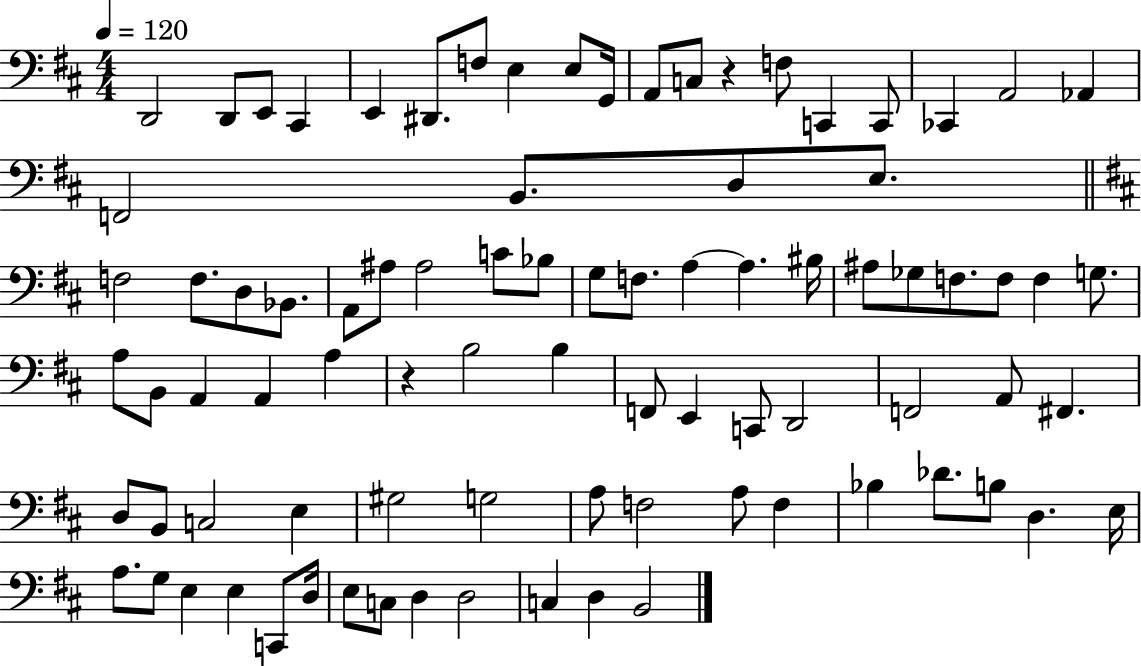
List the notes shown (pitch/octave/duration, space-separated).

D2/h D2/e E2/e C#2/q E2/q D#2/e. F3/e E3/q E3/e G2/s A2/e C3/e R/q F3/e C2/q C2/e Cb2/q A2/h Ab2/q F2/h B2/e. D3/e E3/e. F3/h F3/e. D3/e Bb2/e. A2/e A#3/e A#3/h C4/e Bb3/e G3/e F3/e. A3/q A3/q. B#3/s A#3/e Gb3/e F3/e. F3/e F3/q G3/e. A3/e B2/e A2/q A2/q A3/q R/q B3/h B3/q F2/e E2/q C2/e D2/h F2/h A2/e F#2/q. D3/e B2/e C3/h E3/q G#3/h G3/h A3/e F3/h A3/e F3/q Bb3/q Db4/e. B3/e D3/q. E3/s A3/e. G3/e E3/q E3/q C2/e D3/s E3/e C3/e D3/q D3/h C3/q D3/q B2/h